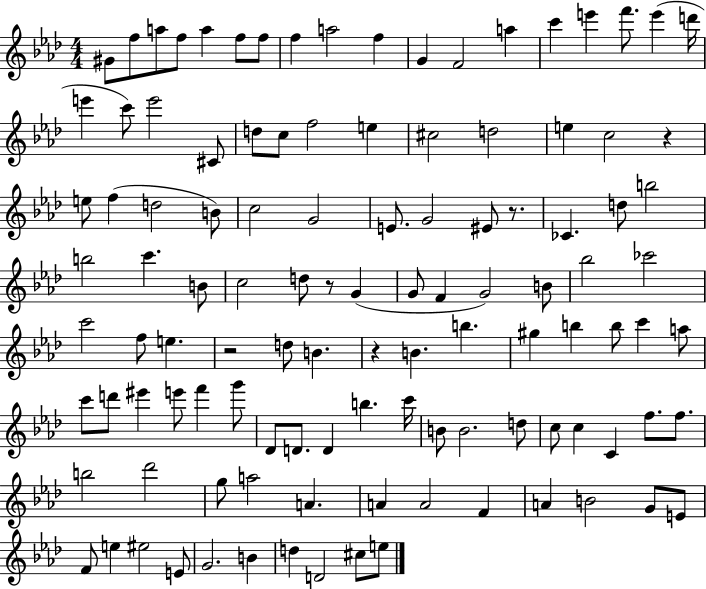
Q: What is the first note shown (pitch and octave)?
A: G#4